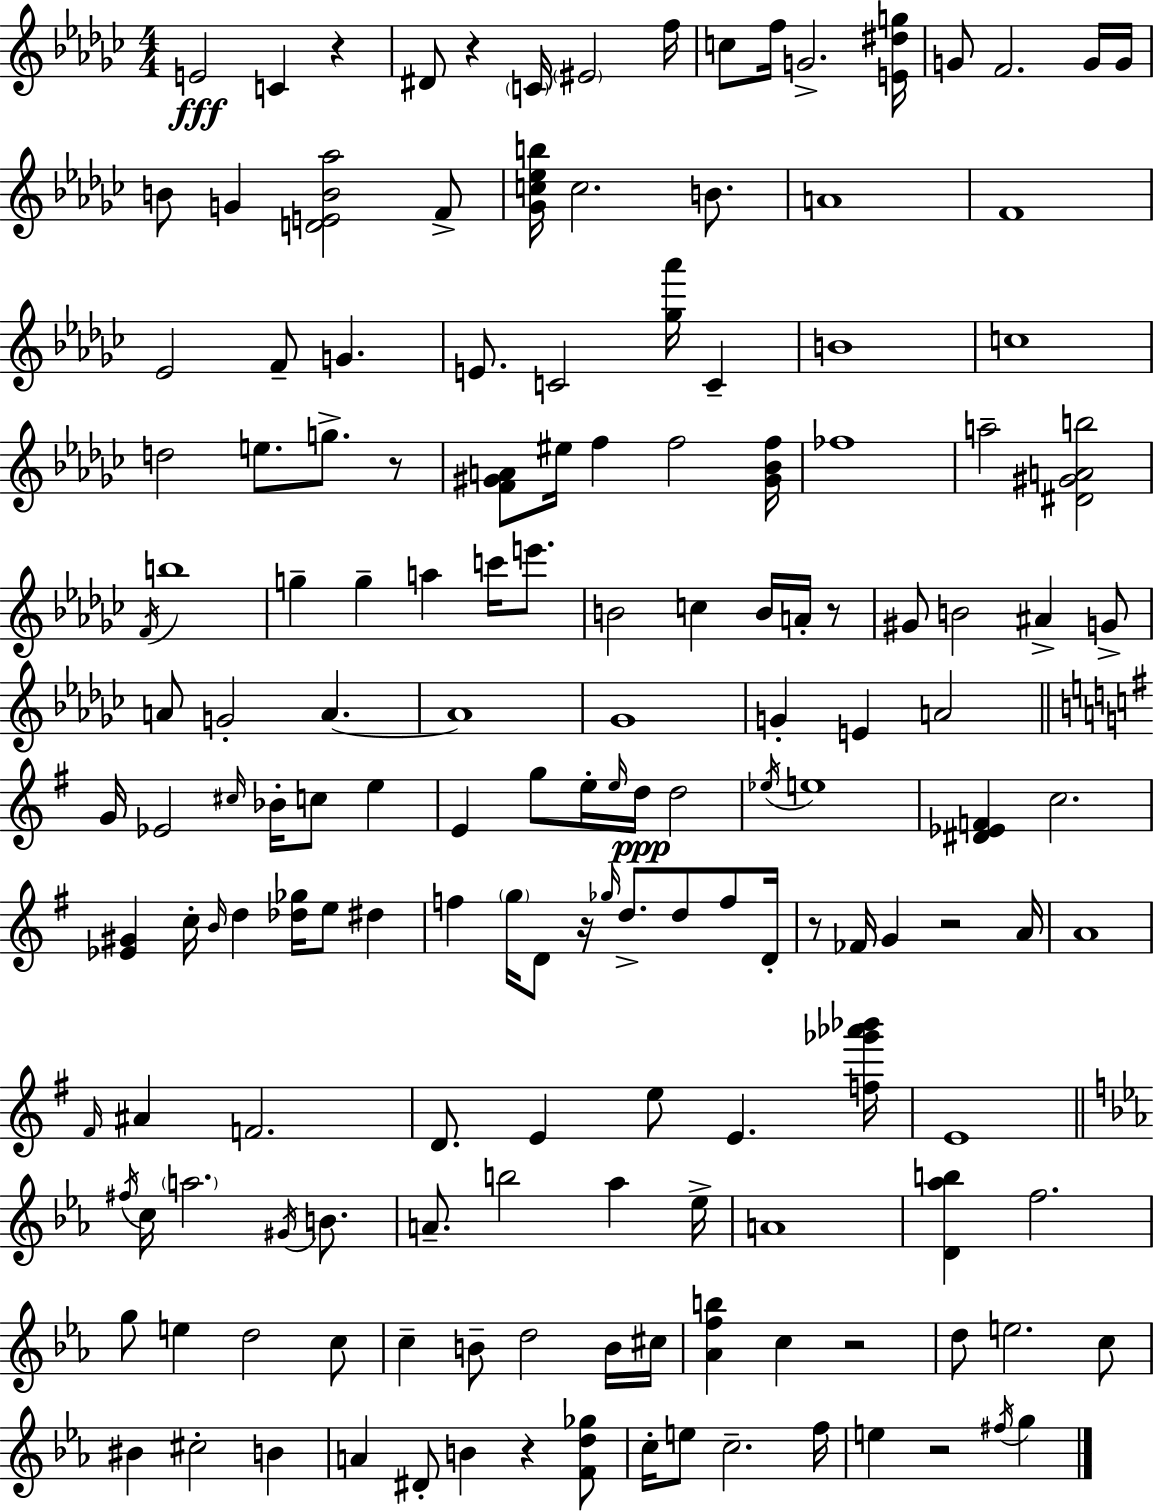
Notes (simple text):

E4/h C4/q R/q D#4/e R/q C4/s E#4/h F5/s C5/e F5/s G4/h. [E4,D#5,G5]/s G4/e F4/h. G4/s G4/s B4/e G4/q [D4,E4,B4,Ab5]/h F4/e [Gb4,C5,Eb5,B5]/s C5/h. B4/e. A4/w F4/w Eb4/h F4/e G4/q. E4/e. C4/h [Gb5,Ab6]/s C4/q B4/w C5/w D5/h E5/e. G5/e. R/e [F4,G#4,A4]/e E#5/s F5/q F5/h [G#4,Bb4,F5]/s Fb5/w A5/h [D#4,G#4,A4,B5]/h {F4/s} B5/w G5/q G5/q A5/q C6/s E6/e. B4/h C5/q B4/s A4/s R/e G#4/e B4/h A#4/q G4/e A4/e G4/h A4/q. A4/w Gb4/w G4/q E4/q A4/h G4/s Eb4/h {C#5/s} Bb4/s C5/e E5/q E4/q G5/e E5/s {E5/s} D5/s D5/h {Eb5/s} E5/w [D#4,Eb4,F4]/q C5/h. [Eb4,G#4]/q C5/s {B4/s} D5/q [Db5,Gb5]/s E5/e D#5/q F5/q G5/s D4/e R/s {Gb5/s} D5/e. D5/e F5/e D4/s R/e Fb4/s G4/q R/h A4/s A4/w {F#4/s} A#4/q F4/h. D4/e. E4/q E5/e E4/q. [F5,Gb6,Ab6,Bb6]/s E4/w {F#5/s} C5/s A5/h. {G#4/s} B4/e. A4/e. B5/h Ab5/q Eb5/s A4/w [D4,Ab5,B5]/q F5/h. G5/e E5/q D5/h C5/e C5/q B4/e D5/h B4/s C#5/s [Ab4,F5,B5]/q C5/q R/h D5/e E5/h. C5/e B#4/q C#5/h B4/q A4/q D#4/e B4/q R/q [F4,D5,Gb5]/e C5/s E5/e C5/h. F5/s E5/q R/h {F#5/s} G5/q